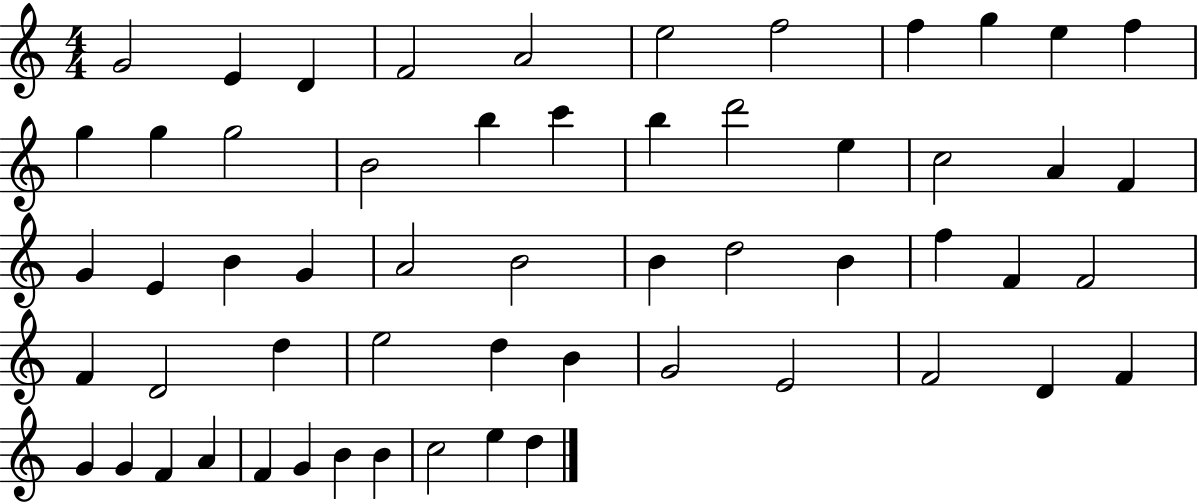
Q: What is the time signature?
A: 4/4